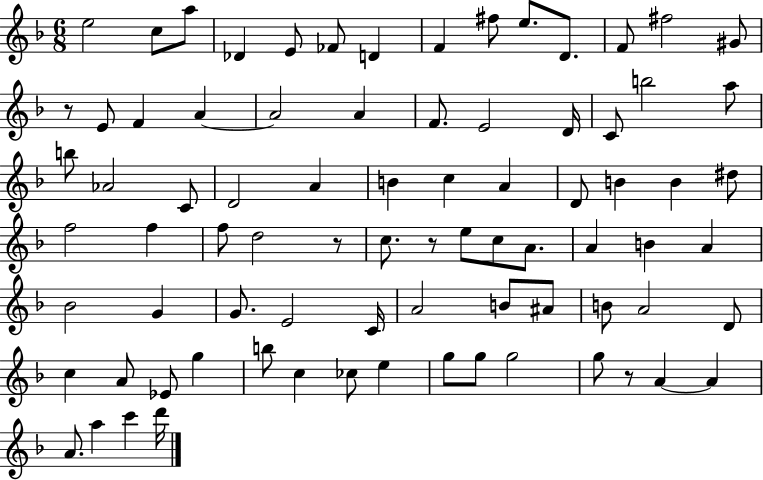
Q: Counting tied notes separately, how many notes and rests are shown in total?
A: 81